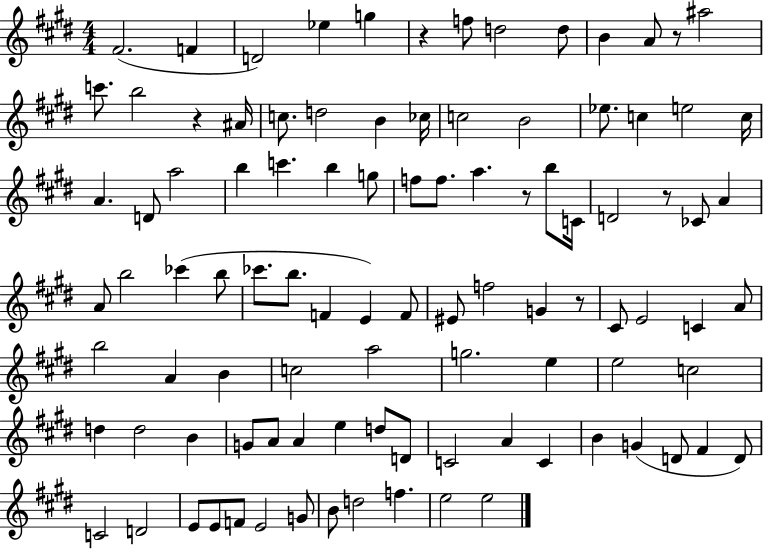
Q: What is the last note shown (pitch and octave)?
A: E5